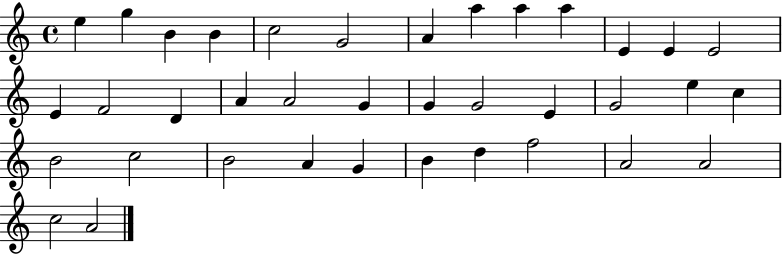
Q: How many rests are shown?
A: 0